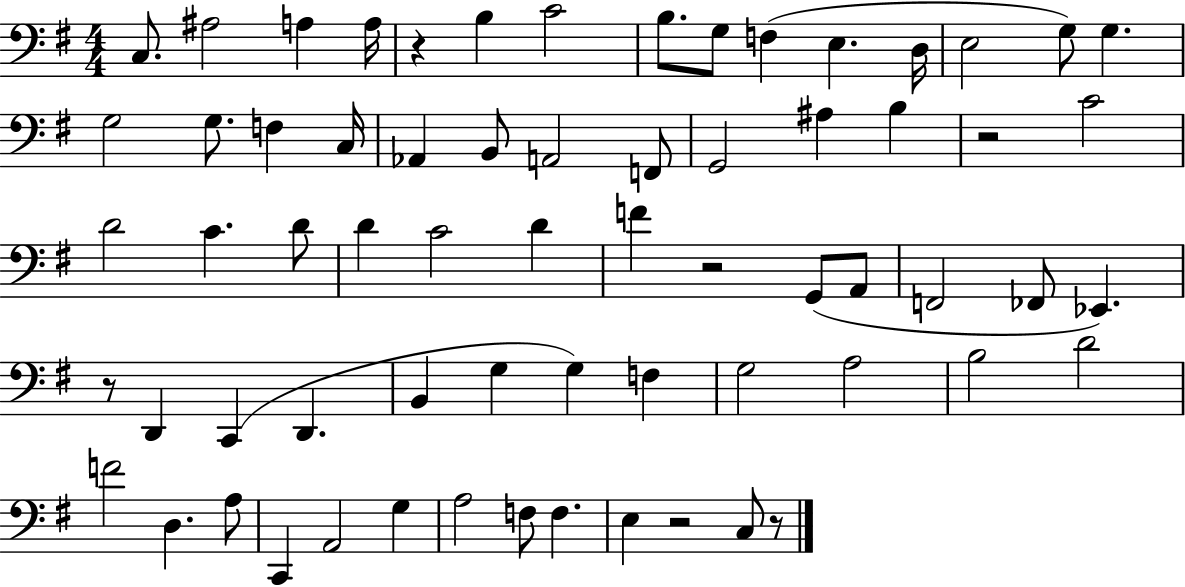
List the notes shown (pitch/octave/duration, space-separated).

C3/e. A#3/h A3/q A3/s R/q B3/q C4/h B3/e. G3/e F3/q E3/q. D3/s E3/h G3/e G3/q. G3/h G3/e. F3/q C3/s Ab2/q B2/e A2/h F2/e G2/h A#3/q B3/q R/h C4/h D4/h C4/q. D4/e D4/q C4/h D4/q F4/q R/h G2/e A2/e F2/h Fb2/e Eb2/q. R/e D2/q C2/q D2/q. B2/q G3/q G3/q F3/q G3/h A3/h B3/h D4/h F4/h D3/q. A3/e C2/q A2/h G3/q A3/h F3/e F3/q. E3/q R/h C3/e R/e